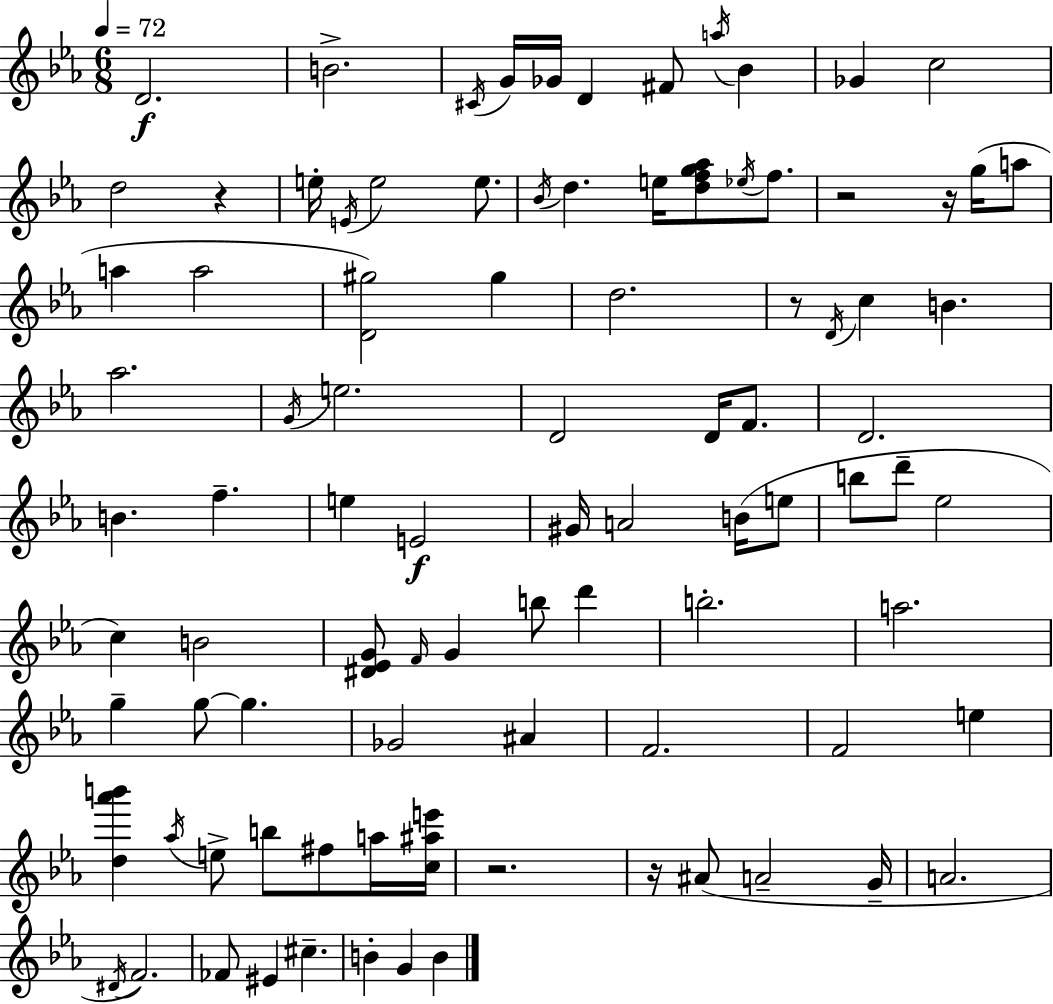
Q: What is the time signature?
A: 6/8